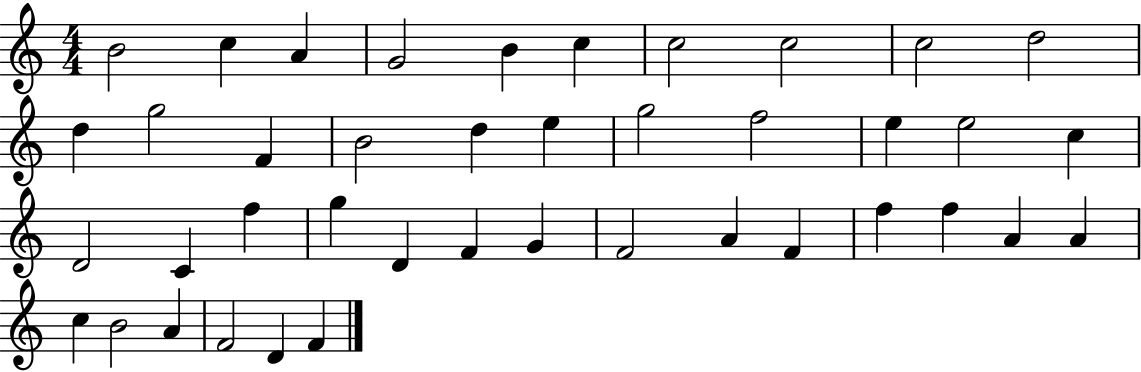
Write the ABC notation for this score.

X:1
T:
M:4/4
L:1/8
K:C
B4 c2 A2 | G4 B2 c2 | c4 c4 | c4 d4 |
d2 g4 F2 | B4 d2 e2 | g4 f4 | e2 e4 c2 |
D4 C2 f2 | g2 D2 F2 G2 | F4 A2 F2 | f2 f2 A2 A2 |
c2 B4 A2 | F4 D2 F2 |]